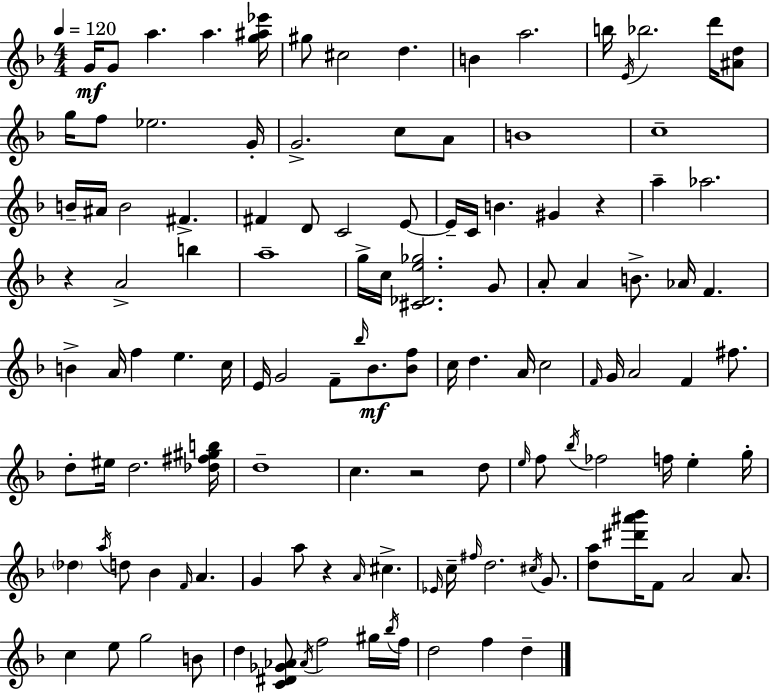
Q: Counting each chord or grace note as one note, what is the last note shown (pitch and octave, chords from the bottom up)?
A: D5